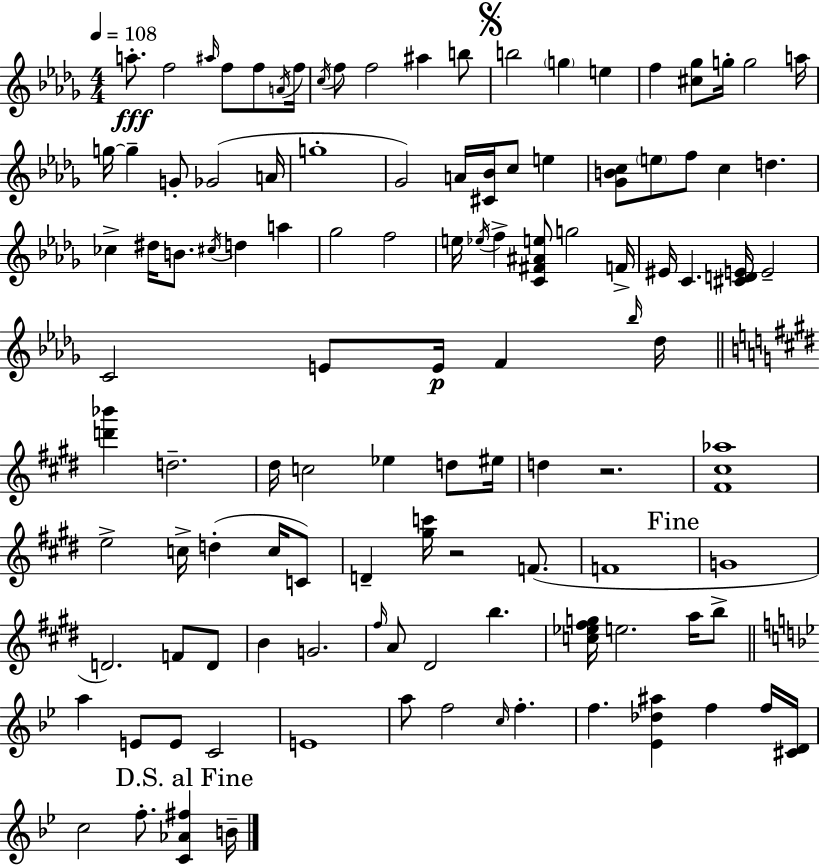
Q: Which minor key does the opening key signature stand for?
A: Bb minor